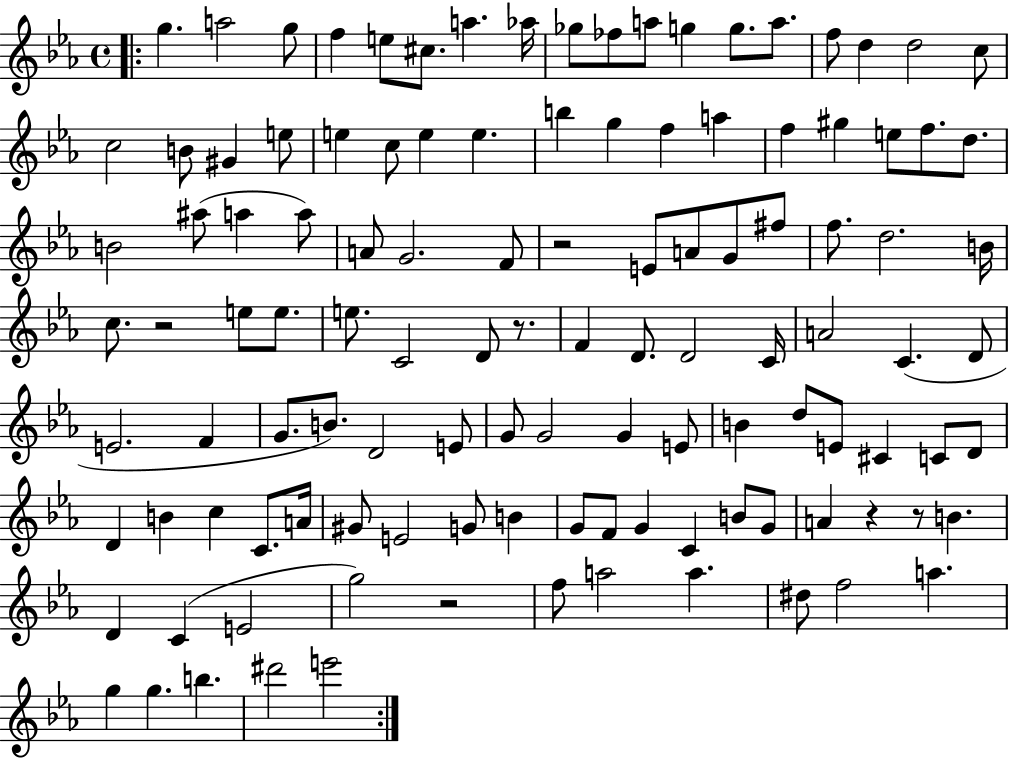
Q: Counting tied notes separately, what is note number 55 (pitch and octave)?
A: D4